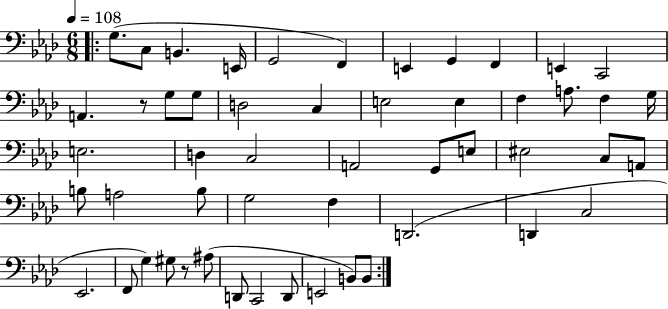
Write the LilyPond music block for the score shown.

{
  \clef bass
  \numericTimeSignature
  \time 6/8
  \key aes \major
  \tempo 4 = 108
  \repeat volta 2 { \bar ".|:" g8.( c8 b,4. e,16 | g,2 f,4) | e,4 g,4 f,4 | e,4 c,2 | \break a,4. r8 g8 g8 | d2 c4 | e2 e4 | f4 a8. f4 g16 | \break e2. | d4 c2 | a,2 g,8 e8 | eis2 c8 a,8 | \break b8 a2 b8 | g2 f4 | d,2.( | d,4 c2 | \break ees,2. | f,8 g4) gis8 r8 ais8( | d,8 c,2 d,8 | e,2 b,8) b,8 | \break }
}